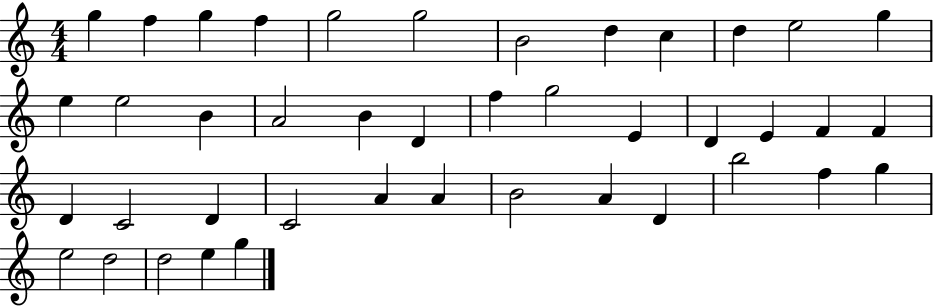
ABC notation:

X:1
T:
M:4/4
L:1/8
K:C
g2 f2 g2 f2 | g4 g4 | B4 d2 c2 | d2 e4 g2 |
e2 e4 B2 | A4 B2 D2 | f2 g4 E2 | D2 E2 F2 F2 |
D2 C4 D2 | C4 A2 A2 | B4 A2 D2 | b4 f2 g2 |
e4 d4 | d4 e2 g2 |]